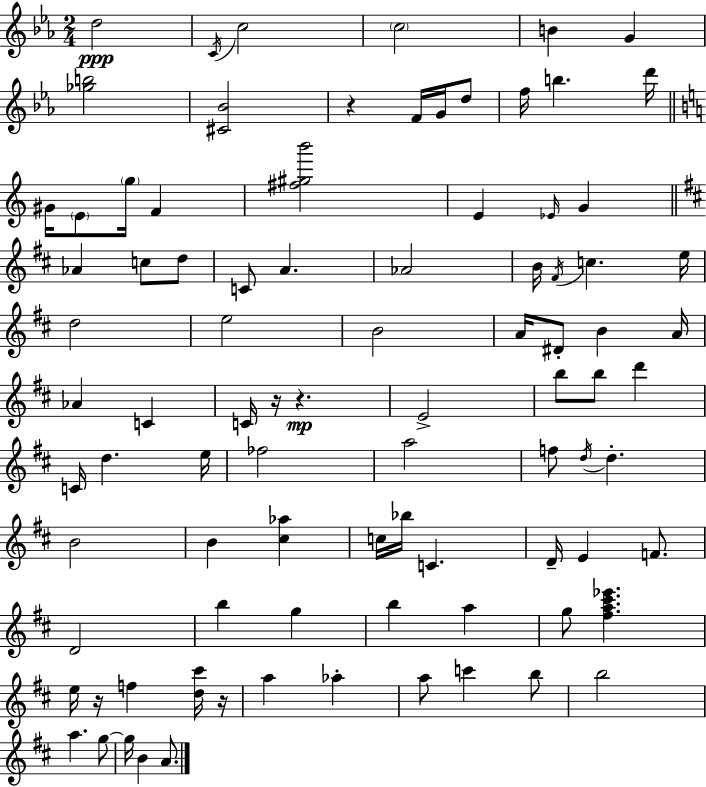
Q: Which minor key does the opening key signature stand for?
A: C minor